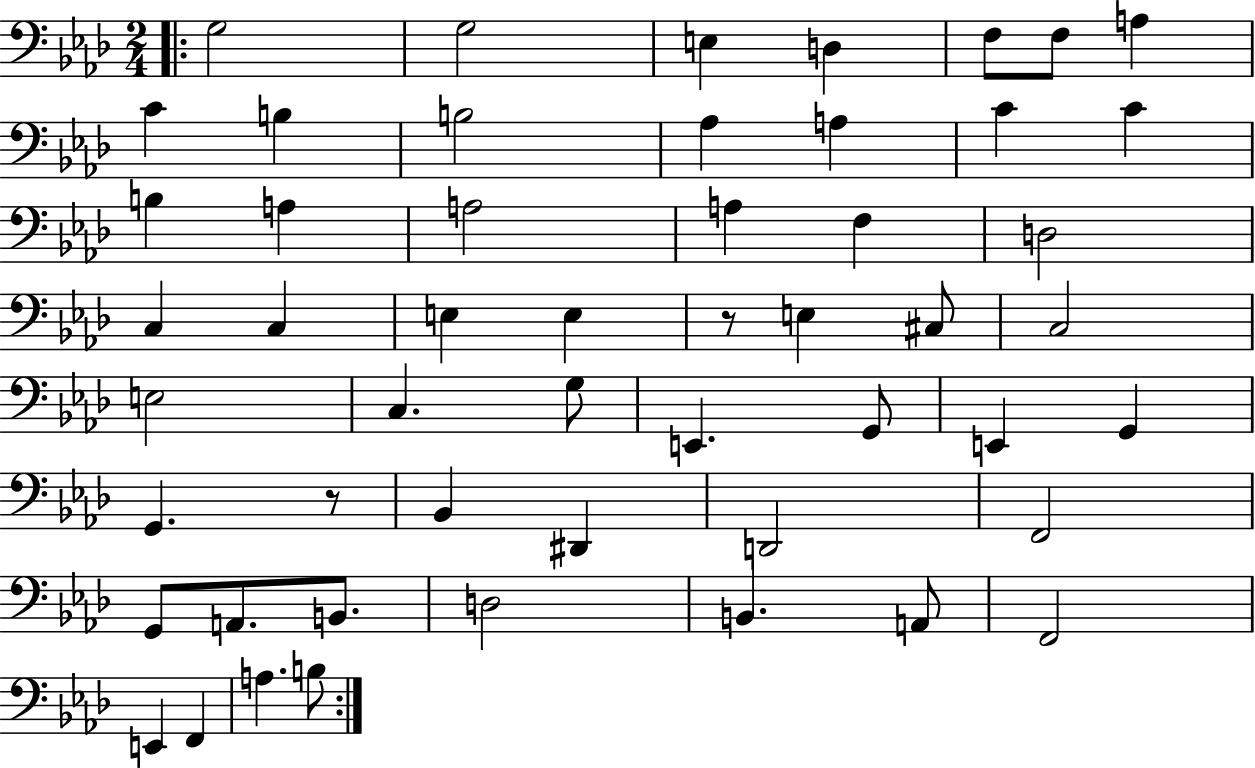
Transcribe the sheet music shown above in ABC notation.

X:1
T:
M:2/4
L:1/8
K:Ab clef=bass
|: G,4 | G,4 | =E,2 =D,2 | F, F, =A,2 |
C2 =B,2 | =B,4 | A,2 =A,2 | C2 C2 |
=B,2 =A,2 | =A,4 | =A,2 F,2 | =D,4 |
C,2 C,2 | =E,2 =E,2 | z =E,2 ^C, | C,4 |
=E,4 | C,3 G, | =E,,3 G,, | =E,,2 G,,2 |
G,,3 z | B,,2 ^D,,2 | =D,,4 | F,,4 |
G,, =A,,3/2 =B,,3/2 | =D,4 | =B,,3 =A,, | F,,4 |
=E,,2 F,,2 | =A,3 =B, :|